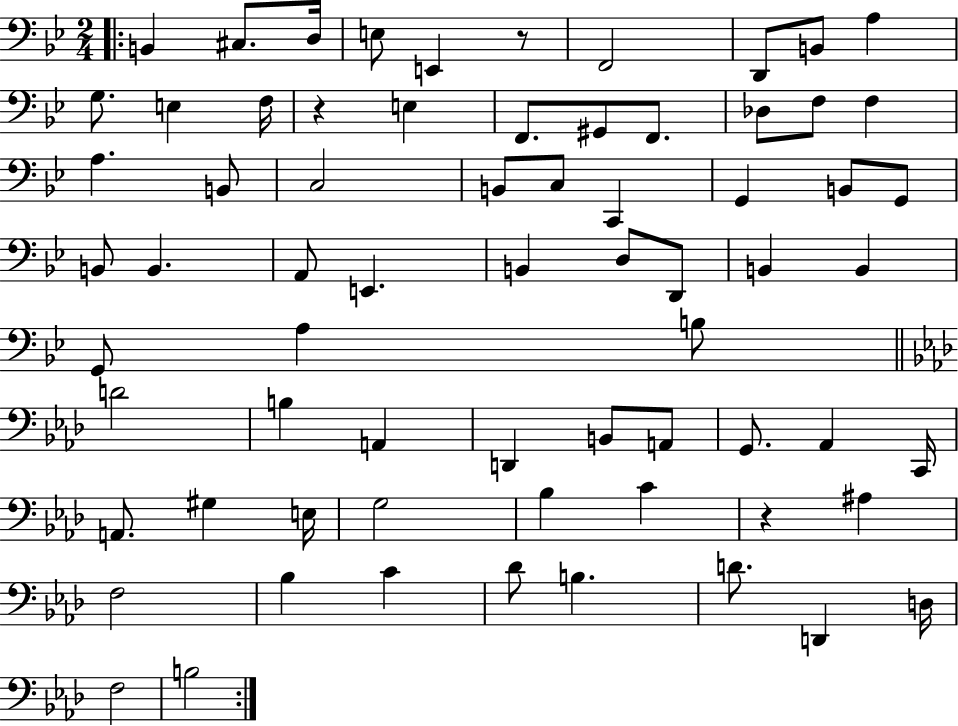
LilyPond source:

{
  \clef bass
  \numericTimeSignature
  \time 2/4
  \key bes \major
  \repeat volta 2 { \bar ".|:" b,4 cis8. d16 | e8 e,4 r8 | f,2 | d,8 b,8 a4 | \break g8. e4 f16 | r4 e4 | f,8. gis,8 f,8. | des8 f8 f4 | \break a4. b,8 | c2 | b,8 c8 c,4 | g,4 b,8 g,8 | \break b,8 b,4. | a,8 e,4. | b,4 d8 d,8 | b,4 b,4 | \break g,8 a4 b8 | \bar "||" \break \key aes \major d'2 | b4 a,4 | d,4 b,8 a,8 | g,8. aes,4 c,16 | \break a,8. gis4 e16 | g2 | bes4 c'4 | r4 ais4 | \break f2 | bes4 c'4 | des'8 b4. | d'8. d,4 d16 | \break f2 | b2 | }
}